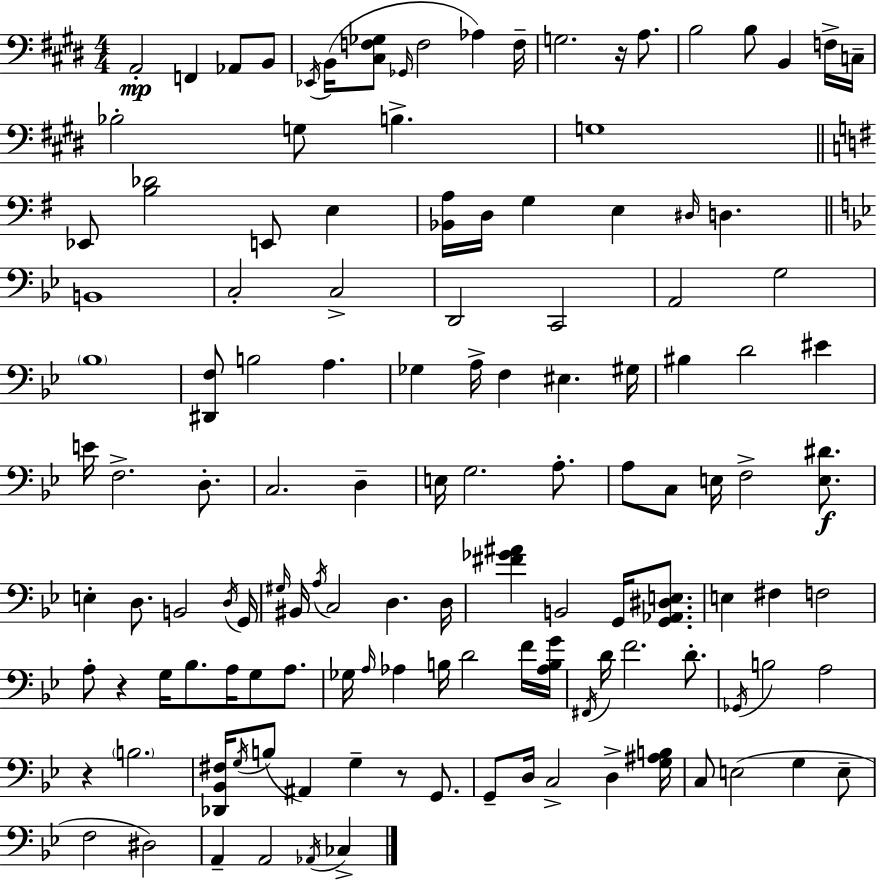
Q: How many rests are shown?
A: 4